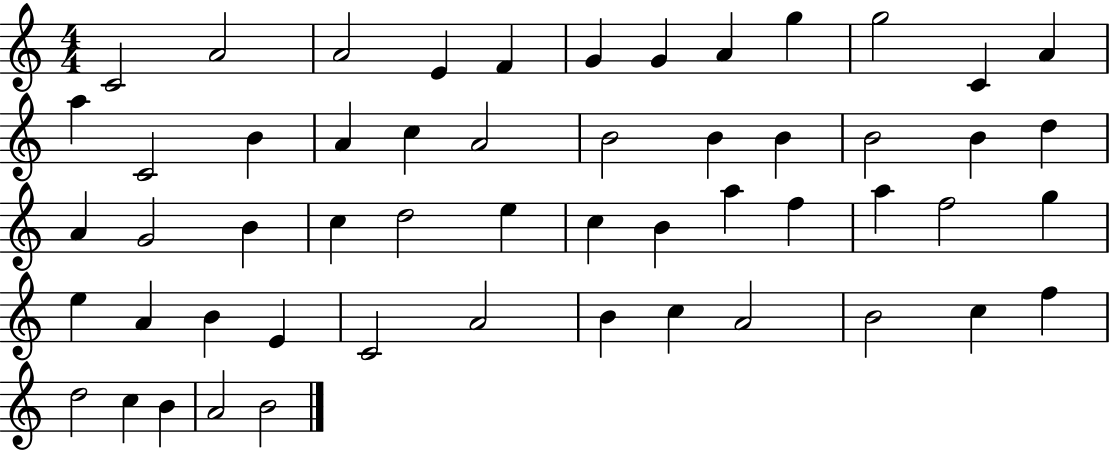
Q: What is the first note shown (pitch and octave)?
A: C4